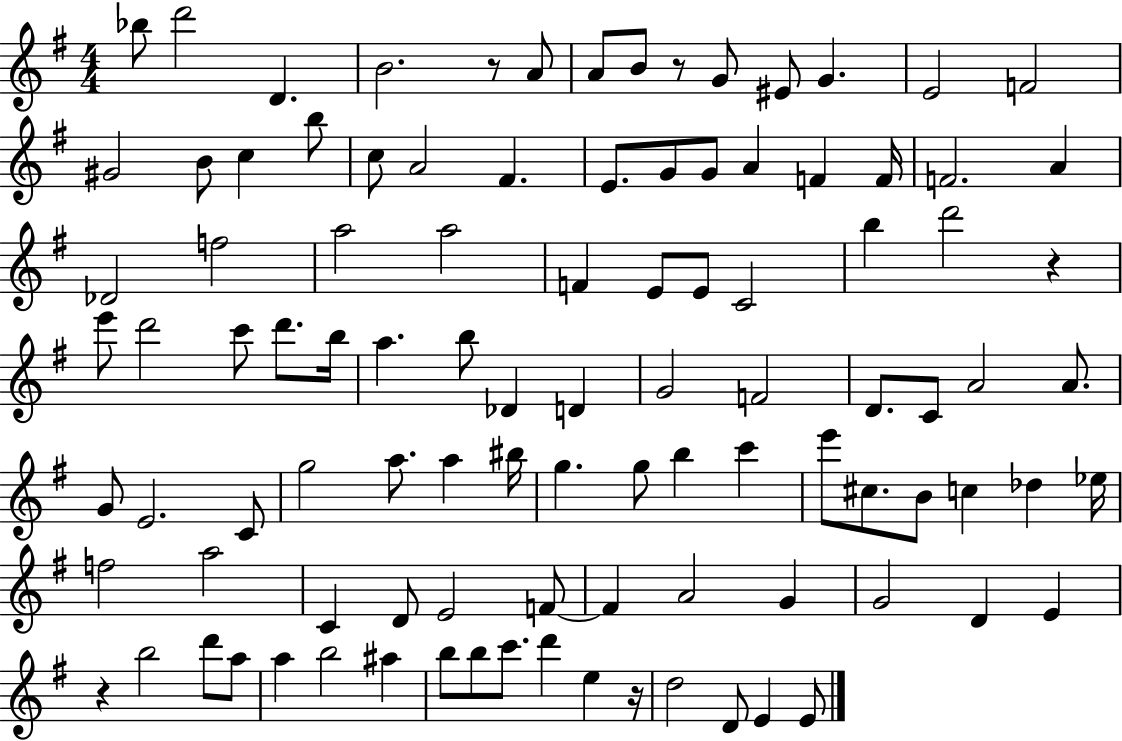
Bb5/e D6/h D4/q. B4/h. R/e A4/e A4/e B4/e R/e G4/e E#4/e G4/q. E4/h F4/h G#4/h B4/e C5/q B5/e C5/e A4/h F#4/q. E4/e. G4/e G4/e A4/q F4/q F4/s F4/h. A4/q Db4/h F5/h A5/h A5/h F4/q E4/e E4/e C4/h B5/q D6/h R/q E6/e D6/h C6/e D6/e. B5/s A5/q. B5/e Db4/q D4/q G4/h F4/h D4/e. C4/e A4/h A4/e. G4/e E4/h. C4/e G5/h A5/e. A5/q B#5/s G5/q. G5/e B5/q C6/q E6/e C#5/e. B4/e C5/q Db5/q Eb5/s F5/h A5/h C4/q D4/e E4/h F4/e F4/q A4/h G4/q G4/h D4/q E4/q R/q B5/h D6/e A5/e A5/q B5/h A#5/q B5/e B5/e C6/e. D6/q E5/q R/s D5/h D4/e E4/q E4/e